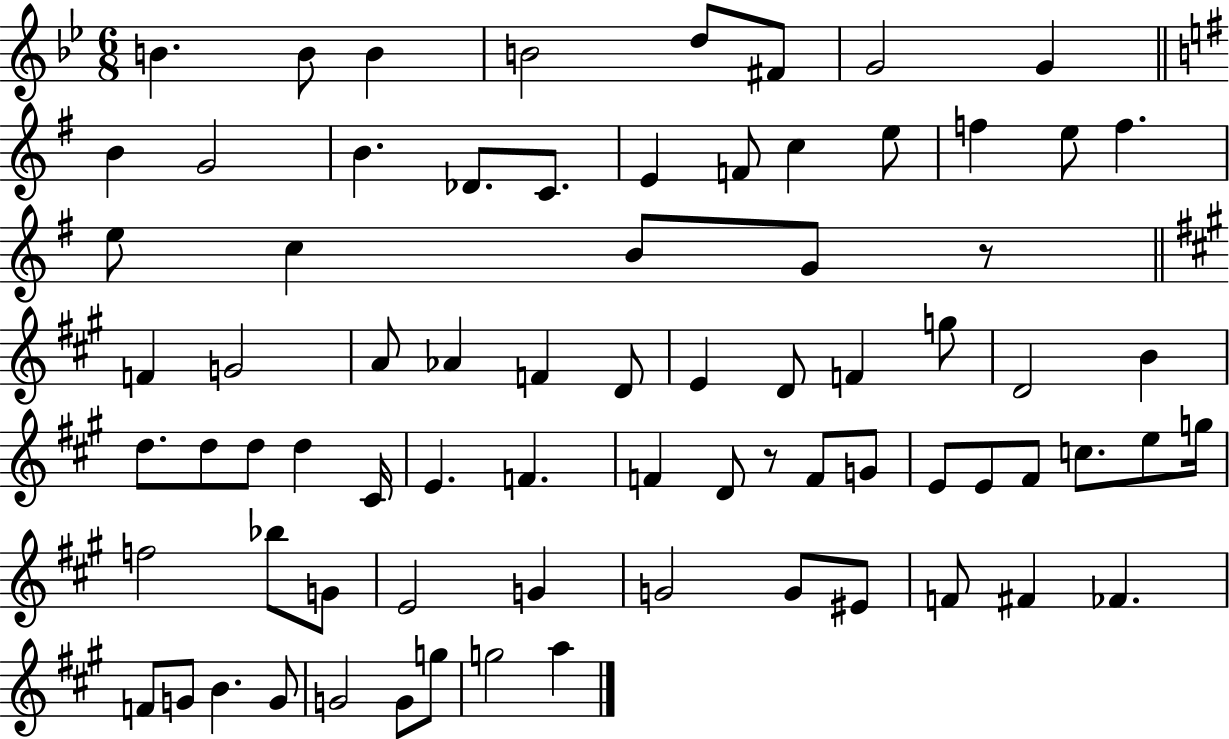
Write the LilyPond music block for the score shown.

{
  \clef treble
  \numericTimeSignature
  \time 6/8
  \key bes \major
  b'4. b'8 b'4 | b'2 d''8 fis'8 | g'2 g'4 | \bar "||" \break \key e \minor b'4 g'2 | b'4. des'8. c'8. | e'4 f'8 c''4 e''8 | f''4 e''8 f''4. | \break e''8 c''4 b'8 g'8 r8 | \bar "||" \break \key a \major f'4 g'2 | a'8 aes'4 f'4 d'8 | e'4 d'8 f'4 g''8 | d'2 b'4 | \break d''8. d''8 d''8 d''4 cis'16 | e'4. f'4. | f'4 d'8 r8 f'8 g'8 | e'8 e'8 fis'8 c''8. e''8 g''16 | \break f''2 bes''8 g'8 | e'2 g'4 | g'2 g'8 eis'8 | f'8 fis'4 fes'4. | \break f'8 g'8 b'4. g'8 | g'2 g'8 g''8 | g''2 a''4 | \bar "|."
}